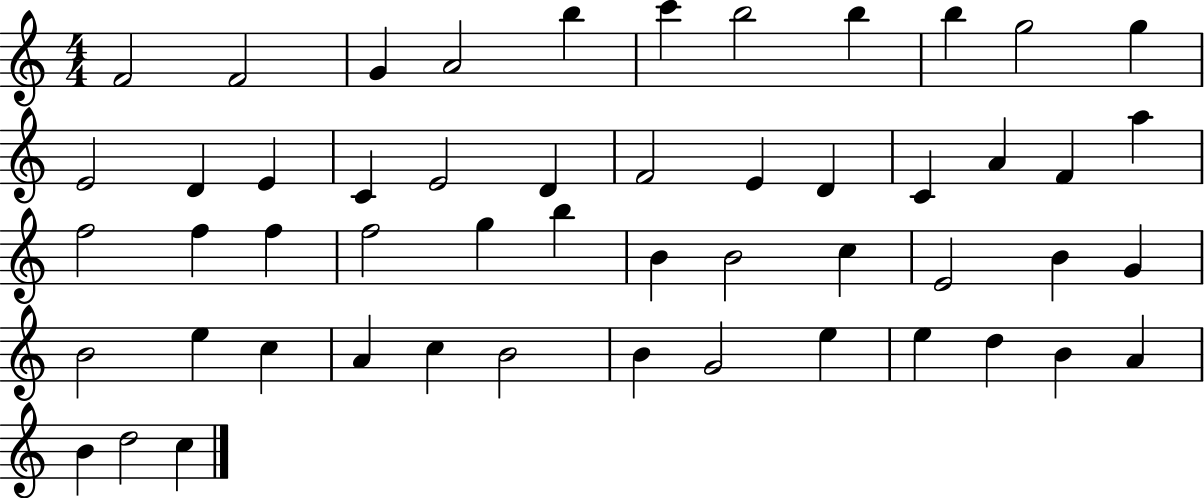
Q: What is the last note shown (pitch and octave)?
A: C5